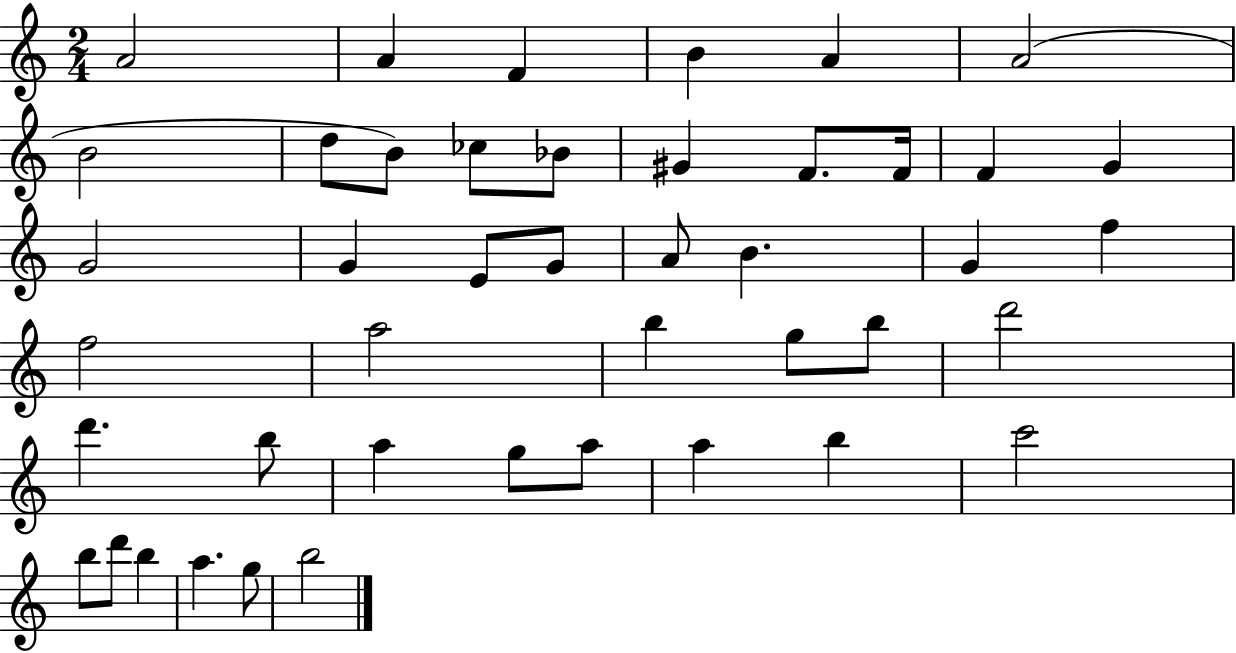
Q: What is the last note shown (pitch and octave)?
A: B5